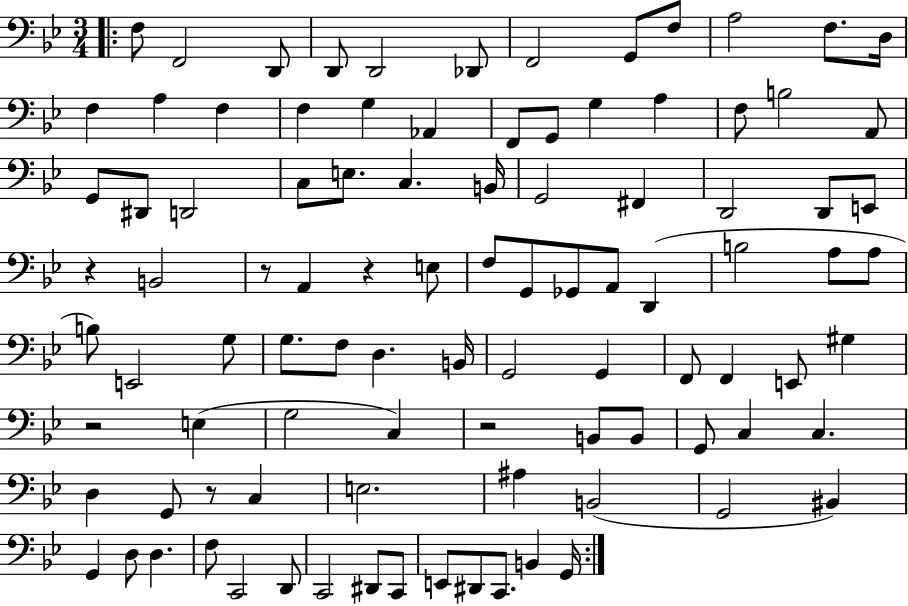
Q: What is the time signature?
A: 3/4